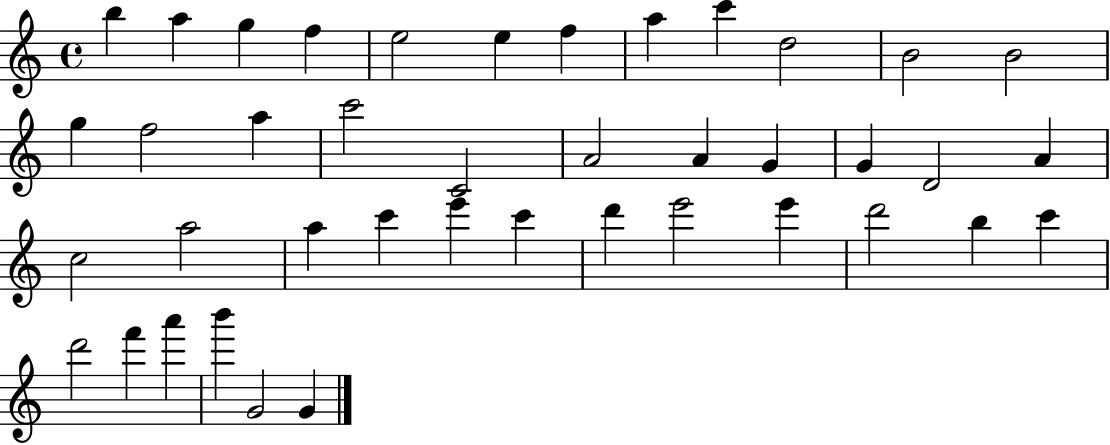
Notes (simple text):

B5/q A5/q G5/q F5/q E5/h E5/q F5/q A5/q C6/q D5/h B4/h B4/h G5/q F5/h A5/q C6/h C4/h A4/h A4/q G4/q G4/q D4/h A4/q C5/h A5/h A5/q C6/q E6/q C6/q D6/q E6/h E6/q D6/h B5/q C6/q D6/h F6/q A6/q B6/q G4/h G4/q